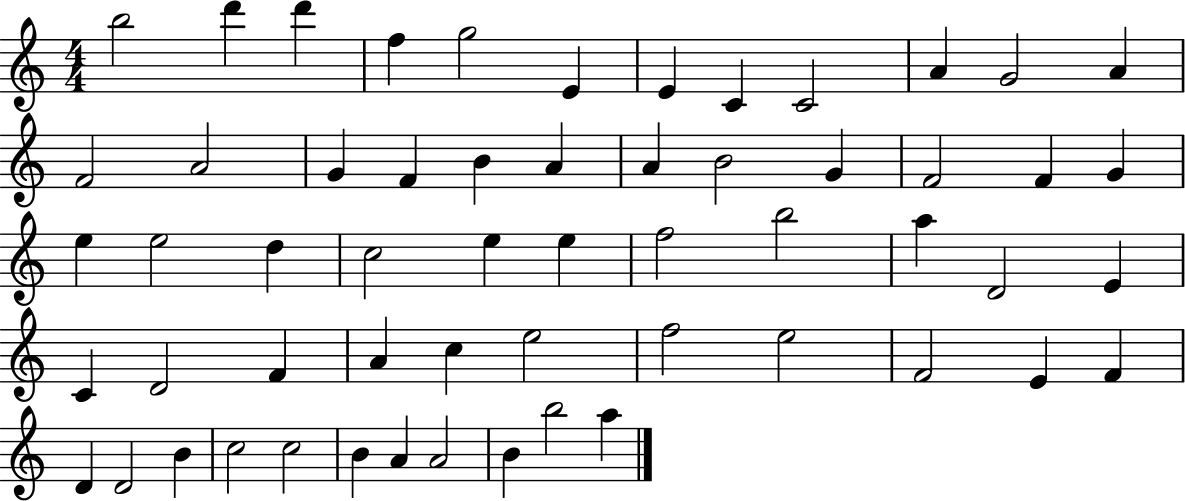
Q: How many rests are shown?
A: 0